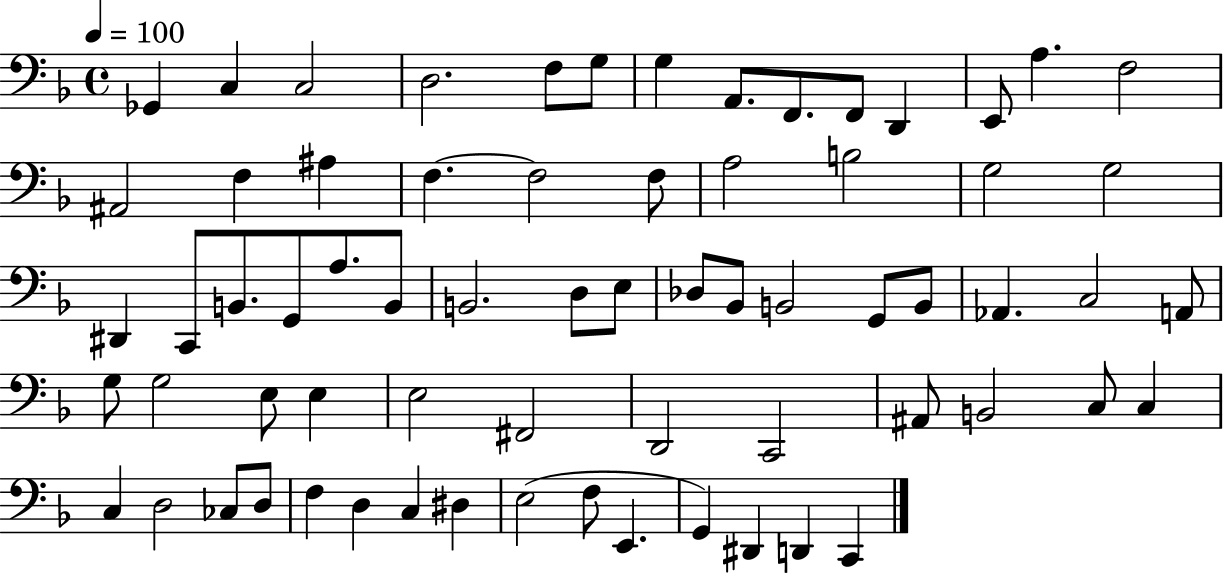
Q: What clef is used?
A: bass